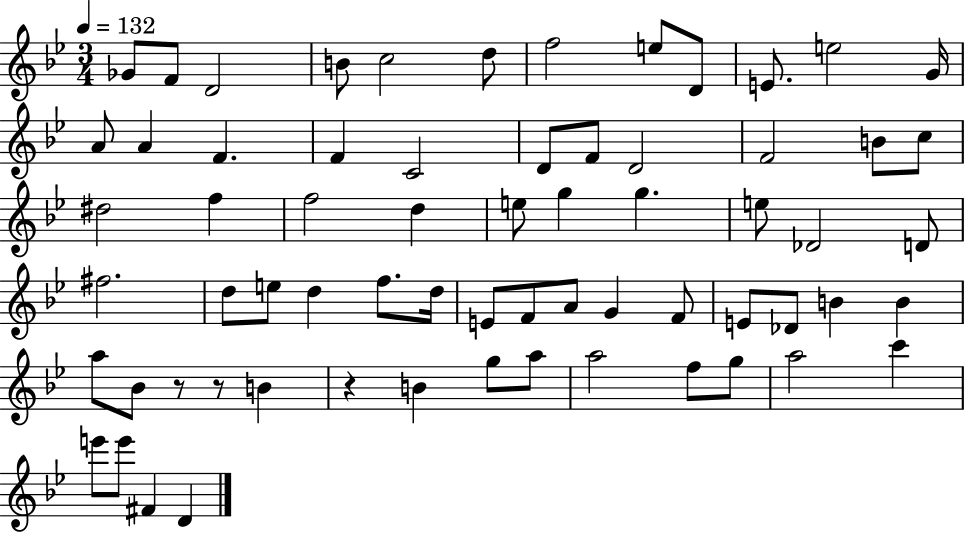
Gb4/e F4/e D4/h B4/e C5/h D5/e F5/h E5/e D4/e E4/e. E5/h G4/s A4/e A4/q F4/q. F4/q C4/h D4/e F4/e D4/h F4/h B4/e C5/e D#5/h F5/q F5/h D5/q E5/e G5/q G5/q. E5/e Db4/h D4/e F#5/h. D5/e E5/e D5/q F5/e. D5/s E4/e F4/e A4/e G4/q F4/e E4/e Db4/e B4/q B4/q A5/e Bb4/e R/e R/e B4/q R/q B4/q G5/e A5/e A5/h F5/e G5/e A5/h C6/q E6/e E6/e F#4/q D4/q